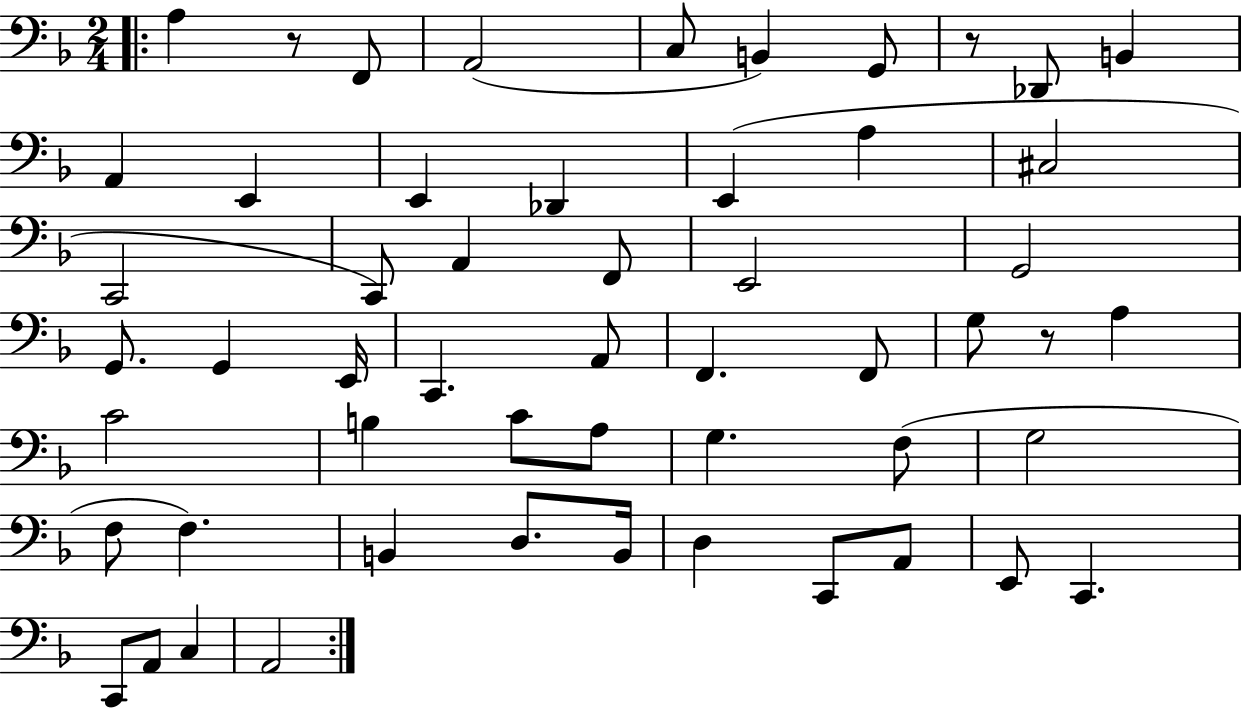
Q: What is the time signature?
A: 2/4